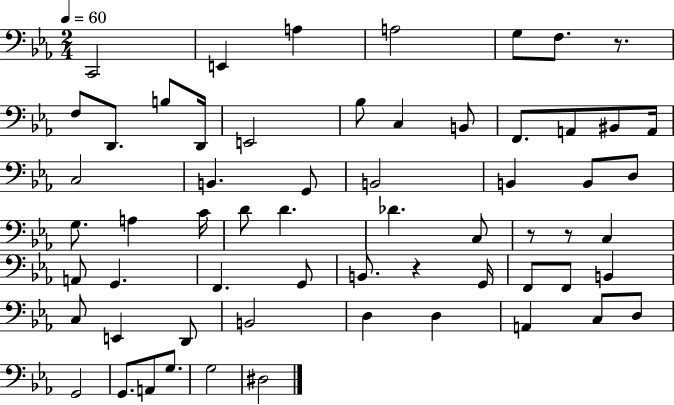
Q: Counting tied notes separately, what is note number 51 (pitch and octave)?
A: D3